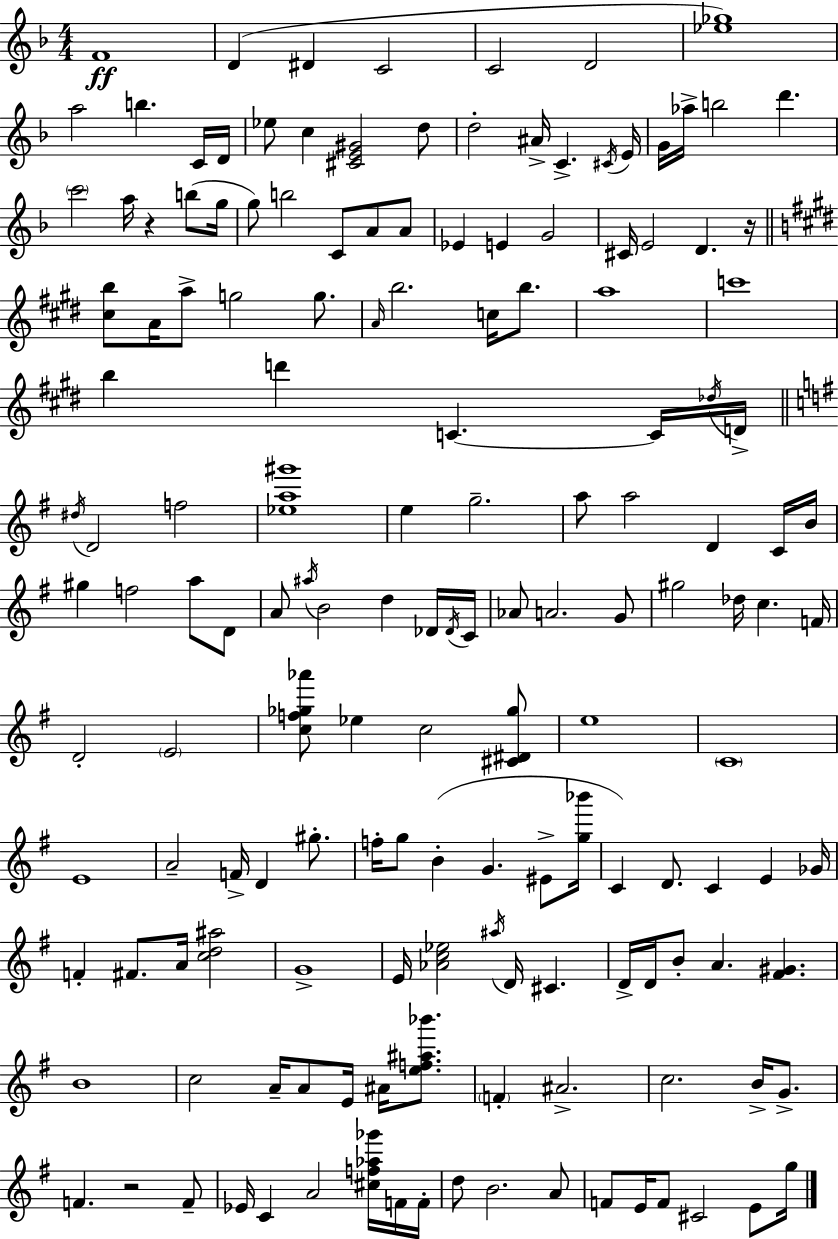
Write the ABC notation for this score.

X:1
T:
M:4/4
L:1/8
K:F
!ff!F8 | (D2 ^D2 C4 | C4 D4 | [_e_g]8) |
a4 =b3 C/2 D/2 | _e c2 [^C=E^G]4 d | .d4 !accent!^A/2 !accent!C3 {/^C/2} E/2 | G/2 !accent!_a/2 =b4 d'3 |
c'4 a/2 z2 (=b g/2 | g) =b4 C A A | _E2 =E2 G4 | ^C/2 E4 D3 z/2 ||
K:E
[cb] A/2 !accent!a =g4 =g3/2 | {A/2} b6 =c/2 b3/2 | a8 | =c'8 |
b2 =d'2 =C3- =C/2 {/_d/2} !accent!=D/2 ||
K:G
{/^d/2} =D4 =f4 | [_ea^g']8 | e2 !tenuto!g6 | a a4 D2 C/2 B/2 |
^g2 =f4 a D | A {/^a/2} B4 d2 _D/2 {/_D/2} C/2 | _A =A6 G | ^g4 _d/2 c3 =F/2 |
.D4 E4 | [c=f_g_a'] _e2 c4 [^C^D_g] | e8 | C8 |
E8 | !tenuto!A4 !accent!=F/2 D2 .^g3/2 | .=f/2 g (.B2 G3 !accent!^E [g_b']/2 | C2) D3/2 C2 E2 _G/2 |
.=F2 ^F3/2 A/2 [cd^a]4 | !accent!G8 | E/2 [_Ac_e]4 {/^a/2} D/2 ^C3 | !accent!D/2 D/2 .B A3 [F^G]3 |
B8 | c4 !tenuto!A/2 A E/2 ^A/2 [e=f^a_b']3/2 | .=F2 !accent!^A6 | c6 !accent!B/2 !accent!G3/2 |
=F3 z4 !tenuto!=F | _E/2 C2 A4 [^c=f_a_g']/2 =F/2 .=F/2 | d B6 A | =F E/2 =F ^C4 E g/2 |]